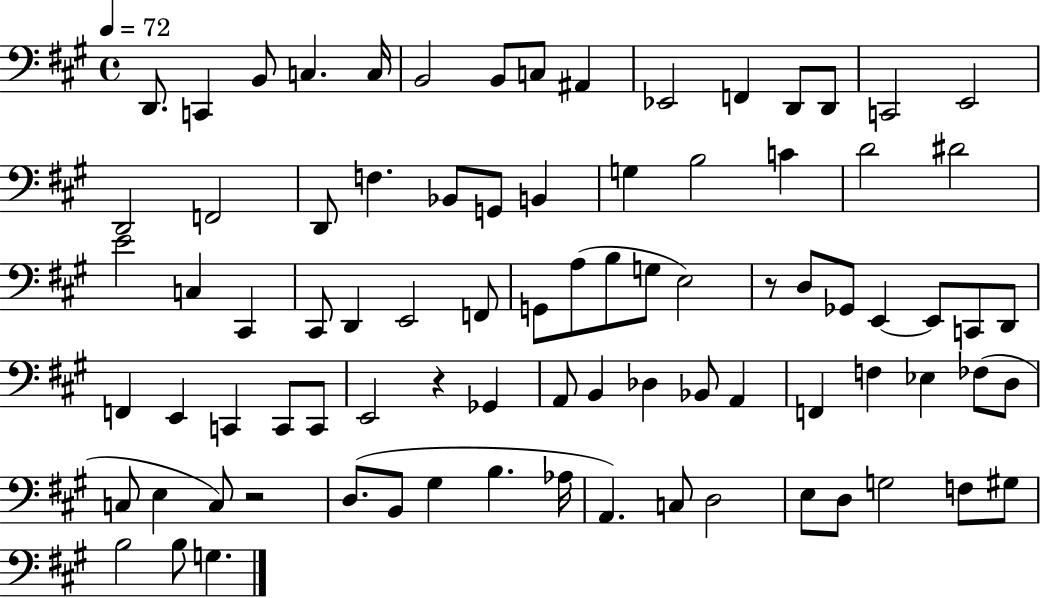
X:1
T:
M:C
L:1/8
Q:1/4=72
K:A clef=bass
D,,3/2 =C,,2 B,, =C,3 =C,/2 | B,,4 B,, =C, ^A,,2 | _E,,4 =F,,2 D,, D,, | =C,,4 E,,4 |
D,,4 =F,,4 | D,, =F,3 _B,, =G,, =B,,2 | =G,2 B,4 =C2 | D4 ^D4 |
E4 =C,2 ^C,,2 | C,, D,,2 E,,4 =F,, | =G,, (A, B, =G, E,4) | z D, _G,, E,,2- E,, =C,, D,, |
=F,,2 E,,2 =C,,2 =C,, =C,, | E,,4 z2 _G,,2 | A,, B,,2 _D,2 _B,, A,,2 | =F,,2 =F,2 _E,2 (_F, D, |
=C, E,2 =C,) z4 | (D,3/2 B,, G,2 B,3 _A,/2 | A,,3) =C, D,4 | E, D, =G,4 =F, ^G, |
B,4 B, =G,3 |]